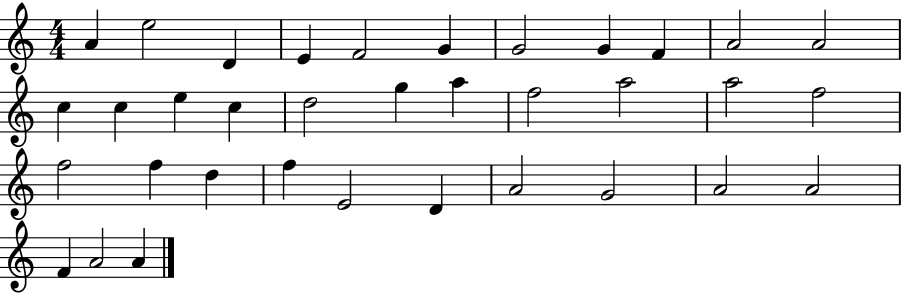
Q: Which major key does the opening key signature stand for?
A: C major